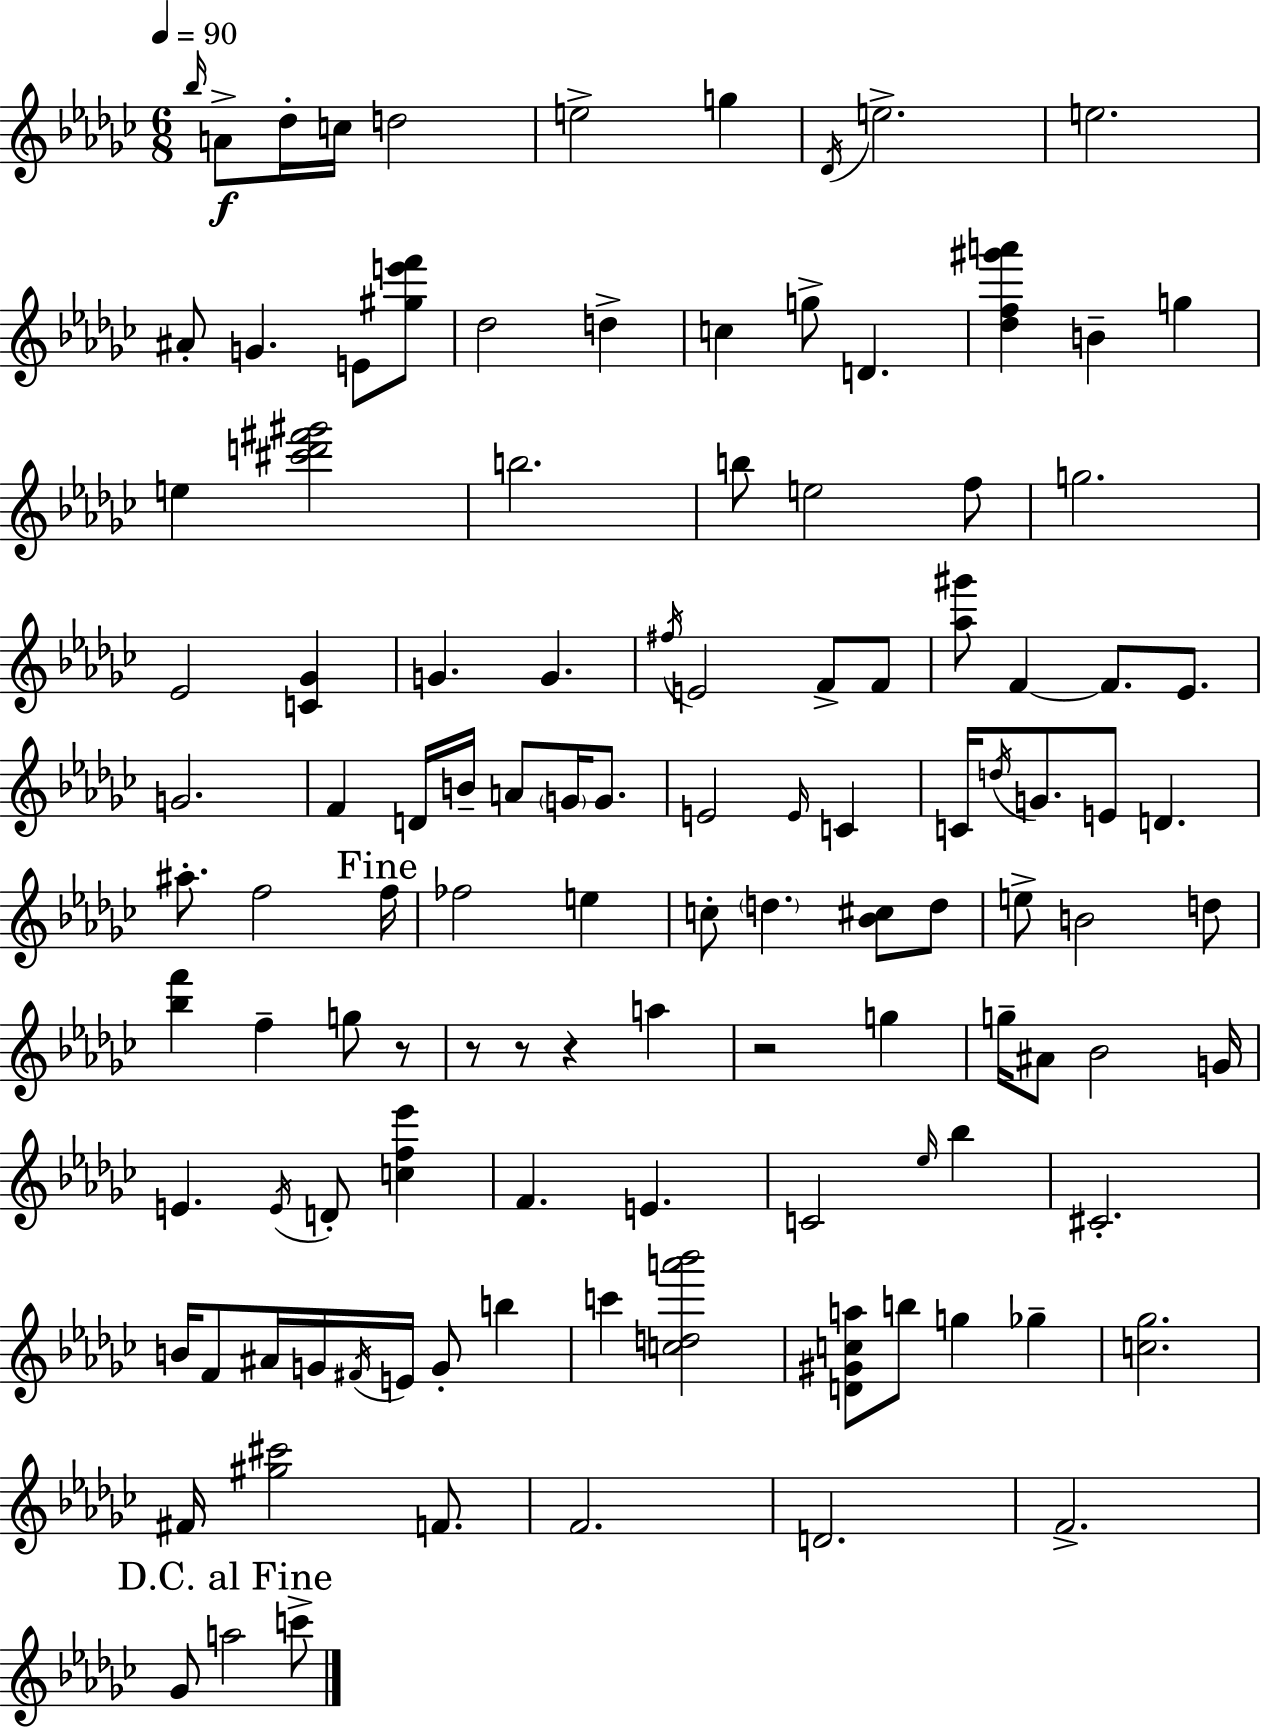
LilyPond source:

{
  \clef treble
  \numericTimeSignature
  \time 6/8
  \key ees \minor
  \tempo 4 = 90
  \grace { bes''16 }\f a'8-> des''16-. c''16 d''2 | e''2-> g''4 | \acciaccatura { des'16 } e''2.-> | e''2. | \break ais'8-. g'4. e'8 <gis'' e''' f'''>8 | des''2 d''4-> | c''4 g''8-> d'4. | <des'' f'' gis''' a'''>4 b'4-- g''4 | \break e''4 <cis''' d''' fis''' gis'''>2 | b''2. | b''8 e''2 f''8 | g''2. | \break ees'2 <c' ges'>4 | g'4. g'4. | \acciaccatura { fis''16 } e'2 f'8-> f'8 | <aes'' gis'''>8 f'4~ f'8. ees'8. | \break g'2. | f'4 d'16 b'16-- a'8 \parenthesize g'16 g'8. | e'2 \grace { e'16 } c'4 | c'16 \acciaccatura { d''16 } g'8. e'8 d'4. | \break ais''8.-. f''2 f''16 | \once \override Score.RehearsalMark.break-visibility = #begin-of-line-invisible \once \override Score.RehearsalMark.self-alignment-X = #RIGHT \mark "Fine" fes''2 e''4 | c''8-. \parenthesize d''4. <bes' cis''>8 d''8 | e''8-> b'2 d''8 | \break <bes'' f'''>4 f''4-- g''8 r8 | r8 r8 r4 a''4 | r2 g''4 | g''16-- ais'8 bes'2 g'16 | \break e'4. \acciaccatura { e'16 } d'8-. <c'' f'' ees'''>4 | f'4. e'4. | c'2 \grace { ees''16 } bes''4 | cis'2.-. | \break b'16 f'8 ais'16 g'16 \acciaccatura { fis'16 } e'16 g'8-. b''4 | c'''4 <c'' d'' a''' bes'''>2 | <d' gis' c'' a''>8 b''8 g''4 ges''4-- | <c'' ges''>2. | \break fis'16 <gis'' cis'''>2 f'8. | f'2. | d'2. | f'2.-> | \break ges'8 a''2 c'''8-> | \once \override Score.RehearsalMark.break-visibility = #begin-of-line-invisible \once \override Score.RehearsalMark.self-alignment-X = #RIGHT \mark "D.C. al Fine" \bar "|."
}